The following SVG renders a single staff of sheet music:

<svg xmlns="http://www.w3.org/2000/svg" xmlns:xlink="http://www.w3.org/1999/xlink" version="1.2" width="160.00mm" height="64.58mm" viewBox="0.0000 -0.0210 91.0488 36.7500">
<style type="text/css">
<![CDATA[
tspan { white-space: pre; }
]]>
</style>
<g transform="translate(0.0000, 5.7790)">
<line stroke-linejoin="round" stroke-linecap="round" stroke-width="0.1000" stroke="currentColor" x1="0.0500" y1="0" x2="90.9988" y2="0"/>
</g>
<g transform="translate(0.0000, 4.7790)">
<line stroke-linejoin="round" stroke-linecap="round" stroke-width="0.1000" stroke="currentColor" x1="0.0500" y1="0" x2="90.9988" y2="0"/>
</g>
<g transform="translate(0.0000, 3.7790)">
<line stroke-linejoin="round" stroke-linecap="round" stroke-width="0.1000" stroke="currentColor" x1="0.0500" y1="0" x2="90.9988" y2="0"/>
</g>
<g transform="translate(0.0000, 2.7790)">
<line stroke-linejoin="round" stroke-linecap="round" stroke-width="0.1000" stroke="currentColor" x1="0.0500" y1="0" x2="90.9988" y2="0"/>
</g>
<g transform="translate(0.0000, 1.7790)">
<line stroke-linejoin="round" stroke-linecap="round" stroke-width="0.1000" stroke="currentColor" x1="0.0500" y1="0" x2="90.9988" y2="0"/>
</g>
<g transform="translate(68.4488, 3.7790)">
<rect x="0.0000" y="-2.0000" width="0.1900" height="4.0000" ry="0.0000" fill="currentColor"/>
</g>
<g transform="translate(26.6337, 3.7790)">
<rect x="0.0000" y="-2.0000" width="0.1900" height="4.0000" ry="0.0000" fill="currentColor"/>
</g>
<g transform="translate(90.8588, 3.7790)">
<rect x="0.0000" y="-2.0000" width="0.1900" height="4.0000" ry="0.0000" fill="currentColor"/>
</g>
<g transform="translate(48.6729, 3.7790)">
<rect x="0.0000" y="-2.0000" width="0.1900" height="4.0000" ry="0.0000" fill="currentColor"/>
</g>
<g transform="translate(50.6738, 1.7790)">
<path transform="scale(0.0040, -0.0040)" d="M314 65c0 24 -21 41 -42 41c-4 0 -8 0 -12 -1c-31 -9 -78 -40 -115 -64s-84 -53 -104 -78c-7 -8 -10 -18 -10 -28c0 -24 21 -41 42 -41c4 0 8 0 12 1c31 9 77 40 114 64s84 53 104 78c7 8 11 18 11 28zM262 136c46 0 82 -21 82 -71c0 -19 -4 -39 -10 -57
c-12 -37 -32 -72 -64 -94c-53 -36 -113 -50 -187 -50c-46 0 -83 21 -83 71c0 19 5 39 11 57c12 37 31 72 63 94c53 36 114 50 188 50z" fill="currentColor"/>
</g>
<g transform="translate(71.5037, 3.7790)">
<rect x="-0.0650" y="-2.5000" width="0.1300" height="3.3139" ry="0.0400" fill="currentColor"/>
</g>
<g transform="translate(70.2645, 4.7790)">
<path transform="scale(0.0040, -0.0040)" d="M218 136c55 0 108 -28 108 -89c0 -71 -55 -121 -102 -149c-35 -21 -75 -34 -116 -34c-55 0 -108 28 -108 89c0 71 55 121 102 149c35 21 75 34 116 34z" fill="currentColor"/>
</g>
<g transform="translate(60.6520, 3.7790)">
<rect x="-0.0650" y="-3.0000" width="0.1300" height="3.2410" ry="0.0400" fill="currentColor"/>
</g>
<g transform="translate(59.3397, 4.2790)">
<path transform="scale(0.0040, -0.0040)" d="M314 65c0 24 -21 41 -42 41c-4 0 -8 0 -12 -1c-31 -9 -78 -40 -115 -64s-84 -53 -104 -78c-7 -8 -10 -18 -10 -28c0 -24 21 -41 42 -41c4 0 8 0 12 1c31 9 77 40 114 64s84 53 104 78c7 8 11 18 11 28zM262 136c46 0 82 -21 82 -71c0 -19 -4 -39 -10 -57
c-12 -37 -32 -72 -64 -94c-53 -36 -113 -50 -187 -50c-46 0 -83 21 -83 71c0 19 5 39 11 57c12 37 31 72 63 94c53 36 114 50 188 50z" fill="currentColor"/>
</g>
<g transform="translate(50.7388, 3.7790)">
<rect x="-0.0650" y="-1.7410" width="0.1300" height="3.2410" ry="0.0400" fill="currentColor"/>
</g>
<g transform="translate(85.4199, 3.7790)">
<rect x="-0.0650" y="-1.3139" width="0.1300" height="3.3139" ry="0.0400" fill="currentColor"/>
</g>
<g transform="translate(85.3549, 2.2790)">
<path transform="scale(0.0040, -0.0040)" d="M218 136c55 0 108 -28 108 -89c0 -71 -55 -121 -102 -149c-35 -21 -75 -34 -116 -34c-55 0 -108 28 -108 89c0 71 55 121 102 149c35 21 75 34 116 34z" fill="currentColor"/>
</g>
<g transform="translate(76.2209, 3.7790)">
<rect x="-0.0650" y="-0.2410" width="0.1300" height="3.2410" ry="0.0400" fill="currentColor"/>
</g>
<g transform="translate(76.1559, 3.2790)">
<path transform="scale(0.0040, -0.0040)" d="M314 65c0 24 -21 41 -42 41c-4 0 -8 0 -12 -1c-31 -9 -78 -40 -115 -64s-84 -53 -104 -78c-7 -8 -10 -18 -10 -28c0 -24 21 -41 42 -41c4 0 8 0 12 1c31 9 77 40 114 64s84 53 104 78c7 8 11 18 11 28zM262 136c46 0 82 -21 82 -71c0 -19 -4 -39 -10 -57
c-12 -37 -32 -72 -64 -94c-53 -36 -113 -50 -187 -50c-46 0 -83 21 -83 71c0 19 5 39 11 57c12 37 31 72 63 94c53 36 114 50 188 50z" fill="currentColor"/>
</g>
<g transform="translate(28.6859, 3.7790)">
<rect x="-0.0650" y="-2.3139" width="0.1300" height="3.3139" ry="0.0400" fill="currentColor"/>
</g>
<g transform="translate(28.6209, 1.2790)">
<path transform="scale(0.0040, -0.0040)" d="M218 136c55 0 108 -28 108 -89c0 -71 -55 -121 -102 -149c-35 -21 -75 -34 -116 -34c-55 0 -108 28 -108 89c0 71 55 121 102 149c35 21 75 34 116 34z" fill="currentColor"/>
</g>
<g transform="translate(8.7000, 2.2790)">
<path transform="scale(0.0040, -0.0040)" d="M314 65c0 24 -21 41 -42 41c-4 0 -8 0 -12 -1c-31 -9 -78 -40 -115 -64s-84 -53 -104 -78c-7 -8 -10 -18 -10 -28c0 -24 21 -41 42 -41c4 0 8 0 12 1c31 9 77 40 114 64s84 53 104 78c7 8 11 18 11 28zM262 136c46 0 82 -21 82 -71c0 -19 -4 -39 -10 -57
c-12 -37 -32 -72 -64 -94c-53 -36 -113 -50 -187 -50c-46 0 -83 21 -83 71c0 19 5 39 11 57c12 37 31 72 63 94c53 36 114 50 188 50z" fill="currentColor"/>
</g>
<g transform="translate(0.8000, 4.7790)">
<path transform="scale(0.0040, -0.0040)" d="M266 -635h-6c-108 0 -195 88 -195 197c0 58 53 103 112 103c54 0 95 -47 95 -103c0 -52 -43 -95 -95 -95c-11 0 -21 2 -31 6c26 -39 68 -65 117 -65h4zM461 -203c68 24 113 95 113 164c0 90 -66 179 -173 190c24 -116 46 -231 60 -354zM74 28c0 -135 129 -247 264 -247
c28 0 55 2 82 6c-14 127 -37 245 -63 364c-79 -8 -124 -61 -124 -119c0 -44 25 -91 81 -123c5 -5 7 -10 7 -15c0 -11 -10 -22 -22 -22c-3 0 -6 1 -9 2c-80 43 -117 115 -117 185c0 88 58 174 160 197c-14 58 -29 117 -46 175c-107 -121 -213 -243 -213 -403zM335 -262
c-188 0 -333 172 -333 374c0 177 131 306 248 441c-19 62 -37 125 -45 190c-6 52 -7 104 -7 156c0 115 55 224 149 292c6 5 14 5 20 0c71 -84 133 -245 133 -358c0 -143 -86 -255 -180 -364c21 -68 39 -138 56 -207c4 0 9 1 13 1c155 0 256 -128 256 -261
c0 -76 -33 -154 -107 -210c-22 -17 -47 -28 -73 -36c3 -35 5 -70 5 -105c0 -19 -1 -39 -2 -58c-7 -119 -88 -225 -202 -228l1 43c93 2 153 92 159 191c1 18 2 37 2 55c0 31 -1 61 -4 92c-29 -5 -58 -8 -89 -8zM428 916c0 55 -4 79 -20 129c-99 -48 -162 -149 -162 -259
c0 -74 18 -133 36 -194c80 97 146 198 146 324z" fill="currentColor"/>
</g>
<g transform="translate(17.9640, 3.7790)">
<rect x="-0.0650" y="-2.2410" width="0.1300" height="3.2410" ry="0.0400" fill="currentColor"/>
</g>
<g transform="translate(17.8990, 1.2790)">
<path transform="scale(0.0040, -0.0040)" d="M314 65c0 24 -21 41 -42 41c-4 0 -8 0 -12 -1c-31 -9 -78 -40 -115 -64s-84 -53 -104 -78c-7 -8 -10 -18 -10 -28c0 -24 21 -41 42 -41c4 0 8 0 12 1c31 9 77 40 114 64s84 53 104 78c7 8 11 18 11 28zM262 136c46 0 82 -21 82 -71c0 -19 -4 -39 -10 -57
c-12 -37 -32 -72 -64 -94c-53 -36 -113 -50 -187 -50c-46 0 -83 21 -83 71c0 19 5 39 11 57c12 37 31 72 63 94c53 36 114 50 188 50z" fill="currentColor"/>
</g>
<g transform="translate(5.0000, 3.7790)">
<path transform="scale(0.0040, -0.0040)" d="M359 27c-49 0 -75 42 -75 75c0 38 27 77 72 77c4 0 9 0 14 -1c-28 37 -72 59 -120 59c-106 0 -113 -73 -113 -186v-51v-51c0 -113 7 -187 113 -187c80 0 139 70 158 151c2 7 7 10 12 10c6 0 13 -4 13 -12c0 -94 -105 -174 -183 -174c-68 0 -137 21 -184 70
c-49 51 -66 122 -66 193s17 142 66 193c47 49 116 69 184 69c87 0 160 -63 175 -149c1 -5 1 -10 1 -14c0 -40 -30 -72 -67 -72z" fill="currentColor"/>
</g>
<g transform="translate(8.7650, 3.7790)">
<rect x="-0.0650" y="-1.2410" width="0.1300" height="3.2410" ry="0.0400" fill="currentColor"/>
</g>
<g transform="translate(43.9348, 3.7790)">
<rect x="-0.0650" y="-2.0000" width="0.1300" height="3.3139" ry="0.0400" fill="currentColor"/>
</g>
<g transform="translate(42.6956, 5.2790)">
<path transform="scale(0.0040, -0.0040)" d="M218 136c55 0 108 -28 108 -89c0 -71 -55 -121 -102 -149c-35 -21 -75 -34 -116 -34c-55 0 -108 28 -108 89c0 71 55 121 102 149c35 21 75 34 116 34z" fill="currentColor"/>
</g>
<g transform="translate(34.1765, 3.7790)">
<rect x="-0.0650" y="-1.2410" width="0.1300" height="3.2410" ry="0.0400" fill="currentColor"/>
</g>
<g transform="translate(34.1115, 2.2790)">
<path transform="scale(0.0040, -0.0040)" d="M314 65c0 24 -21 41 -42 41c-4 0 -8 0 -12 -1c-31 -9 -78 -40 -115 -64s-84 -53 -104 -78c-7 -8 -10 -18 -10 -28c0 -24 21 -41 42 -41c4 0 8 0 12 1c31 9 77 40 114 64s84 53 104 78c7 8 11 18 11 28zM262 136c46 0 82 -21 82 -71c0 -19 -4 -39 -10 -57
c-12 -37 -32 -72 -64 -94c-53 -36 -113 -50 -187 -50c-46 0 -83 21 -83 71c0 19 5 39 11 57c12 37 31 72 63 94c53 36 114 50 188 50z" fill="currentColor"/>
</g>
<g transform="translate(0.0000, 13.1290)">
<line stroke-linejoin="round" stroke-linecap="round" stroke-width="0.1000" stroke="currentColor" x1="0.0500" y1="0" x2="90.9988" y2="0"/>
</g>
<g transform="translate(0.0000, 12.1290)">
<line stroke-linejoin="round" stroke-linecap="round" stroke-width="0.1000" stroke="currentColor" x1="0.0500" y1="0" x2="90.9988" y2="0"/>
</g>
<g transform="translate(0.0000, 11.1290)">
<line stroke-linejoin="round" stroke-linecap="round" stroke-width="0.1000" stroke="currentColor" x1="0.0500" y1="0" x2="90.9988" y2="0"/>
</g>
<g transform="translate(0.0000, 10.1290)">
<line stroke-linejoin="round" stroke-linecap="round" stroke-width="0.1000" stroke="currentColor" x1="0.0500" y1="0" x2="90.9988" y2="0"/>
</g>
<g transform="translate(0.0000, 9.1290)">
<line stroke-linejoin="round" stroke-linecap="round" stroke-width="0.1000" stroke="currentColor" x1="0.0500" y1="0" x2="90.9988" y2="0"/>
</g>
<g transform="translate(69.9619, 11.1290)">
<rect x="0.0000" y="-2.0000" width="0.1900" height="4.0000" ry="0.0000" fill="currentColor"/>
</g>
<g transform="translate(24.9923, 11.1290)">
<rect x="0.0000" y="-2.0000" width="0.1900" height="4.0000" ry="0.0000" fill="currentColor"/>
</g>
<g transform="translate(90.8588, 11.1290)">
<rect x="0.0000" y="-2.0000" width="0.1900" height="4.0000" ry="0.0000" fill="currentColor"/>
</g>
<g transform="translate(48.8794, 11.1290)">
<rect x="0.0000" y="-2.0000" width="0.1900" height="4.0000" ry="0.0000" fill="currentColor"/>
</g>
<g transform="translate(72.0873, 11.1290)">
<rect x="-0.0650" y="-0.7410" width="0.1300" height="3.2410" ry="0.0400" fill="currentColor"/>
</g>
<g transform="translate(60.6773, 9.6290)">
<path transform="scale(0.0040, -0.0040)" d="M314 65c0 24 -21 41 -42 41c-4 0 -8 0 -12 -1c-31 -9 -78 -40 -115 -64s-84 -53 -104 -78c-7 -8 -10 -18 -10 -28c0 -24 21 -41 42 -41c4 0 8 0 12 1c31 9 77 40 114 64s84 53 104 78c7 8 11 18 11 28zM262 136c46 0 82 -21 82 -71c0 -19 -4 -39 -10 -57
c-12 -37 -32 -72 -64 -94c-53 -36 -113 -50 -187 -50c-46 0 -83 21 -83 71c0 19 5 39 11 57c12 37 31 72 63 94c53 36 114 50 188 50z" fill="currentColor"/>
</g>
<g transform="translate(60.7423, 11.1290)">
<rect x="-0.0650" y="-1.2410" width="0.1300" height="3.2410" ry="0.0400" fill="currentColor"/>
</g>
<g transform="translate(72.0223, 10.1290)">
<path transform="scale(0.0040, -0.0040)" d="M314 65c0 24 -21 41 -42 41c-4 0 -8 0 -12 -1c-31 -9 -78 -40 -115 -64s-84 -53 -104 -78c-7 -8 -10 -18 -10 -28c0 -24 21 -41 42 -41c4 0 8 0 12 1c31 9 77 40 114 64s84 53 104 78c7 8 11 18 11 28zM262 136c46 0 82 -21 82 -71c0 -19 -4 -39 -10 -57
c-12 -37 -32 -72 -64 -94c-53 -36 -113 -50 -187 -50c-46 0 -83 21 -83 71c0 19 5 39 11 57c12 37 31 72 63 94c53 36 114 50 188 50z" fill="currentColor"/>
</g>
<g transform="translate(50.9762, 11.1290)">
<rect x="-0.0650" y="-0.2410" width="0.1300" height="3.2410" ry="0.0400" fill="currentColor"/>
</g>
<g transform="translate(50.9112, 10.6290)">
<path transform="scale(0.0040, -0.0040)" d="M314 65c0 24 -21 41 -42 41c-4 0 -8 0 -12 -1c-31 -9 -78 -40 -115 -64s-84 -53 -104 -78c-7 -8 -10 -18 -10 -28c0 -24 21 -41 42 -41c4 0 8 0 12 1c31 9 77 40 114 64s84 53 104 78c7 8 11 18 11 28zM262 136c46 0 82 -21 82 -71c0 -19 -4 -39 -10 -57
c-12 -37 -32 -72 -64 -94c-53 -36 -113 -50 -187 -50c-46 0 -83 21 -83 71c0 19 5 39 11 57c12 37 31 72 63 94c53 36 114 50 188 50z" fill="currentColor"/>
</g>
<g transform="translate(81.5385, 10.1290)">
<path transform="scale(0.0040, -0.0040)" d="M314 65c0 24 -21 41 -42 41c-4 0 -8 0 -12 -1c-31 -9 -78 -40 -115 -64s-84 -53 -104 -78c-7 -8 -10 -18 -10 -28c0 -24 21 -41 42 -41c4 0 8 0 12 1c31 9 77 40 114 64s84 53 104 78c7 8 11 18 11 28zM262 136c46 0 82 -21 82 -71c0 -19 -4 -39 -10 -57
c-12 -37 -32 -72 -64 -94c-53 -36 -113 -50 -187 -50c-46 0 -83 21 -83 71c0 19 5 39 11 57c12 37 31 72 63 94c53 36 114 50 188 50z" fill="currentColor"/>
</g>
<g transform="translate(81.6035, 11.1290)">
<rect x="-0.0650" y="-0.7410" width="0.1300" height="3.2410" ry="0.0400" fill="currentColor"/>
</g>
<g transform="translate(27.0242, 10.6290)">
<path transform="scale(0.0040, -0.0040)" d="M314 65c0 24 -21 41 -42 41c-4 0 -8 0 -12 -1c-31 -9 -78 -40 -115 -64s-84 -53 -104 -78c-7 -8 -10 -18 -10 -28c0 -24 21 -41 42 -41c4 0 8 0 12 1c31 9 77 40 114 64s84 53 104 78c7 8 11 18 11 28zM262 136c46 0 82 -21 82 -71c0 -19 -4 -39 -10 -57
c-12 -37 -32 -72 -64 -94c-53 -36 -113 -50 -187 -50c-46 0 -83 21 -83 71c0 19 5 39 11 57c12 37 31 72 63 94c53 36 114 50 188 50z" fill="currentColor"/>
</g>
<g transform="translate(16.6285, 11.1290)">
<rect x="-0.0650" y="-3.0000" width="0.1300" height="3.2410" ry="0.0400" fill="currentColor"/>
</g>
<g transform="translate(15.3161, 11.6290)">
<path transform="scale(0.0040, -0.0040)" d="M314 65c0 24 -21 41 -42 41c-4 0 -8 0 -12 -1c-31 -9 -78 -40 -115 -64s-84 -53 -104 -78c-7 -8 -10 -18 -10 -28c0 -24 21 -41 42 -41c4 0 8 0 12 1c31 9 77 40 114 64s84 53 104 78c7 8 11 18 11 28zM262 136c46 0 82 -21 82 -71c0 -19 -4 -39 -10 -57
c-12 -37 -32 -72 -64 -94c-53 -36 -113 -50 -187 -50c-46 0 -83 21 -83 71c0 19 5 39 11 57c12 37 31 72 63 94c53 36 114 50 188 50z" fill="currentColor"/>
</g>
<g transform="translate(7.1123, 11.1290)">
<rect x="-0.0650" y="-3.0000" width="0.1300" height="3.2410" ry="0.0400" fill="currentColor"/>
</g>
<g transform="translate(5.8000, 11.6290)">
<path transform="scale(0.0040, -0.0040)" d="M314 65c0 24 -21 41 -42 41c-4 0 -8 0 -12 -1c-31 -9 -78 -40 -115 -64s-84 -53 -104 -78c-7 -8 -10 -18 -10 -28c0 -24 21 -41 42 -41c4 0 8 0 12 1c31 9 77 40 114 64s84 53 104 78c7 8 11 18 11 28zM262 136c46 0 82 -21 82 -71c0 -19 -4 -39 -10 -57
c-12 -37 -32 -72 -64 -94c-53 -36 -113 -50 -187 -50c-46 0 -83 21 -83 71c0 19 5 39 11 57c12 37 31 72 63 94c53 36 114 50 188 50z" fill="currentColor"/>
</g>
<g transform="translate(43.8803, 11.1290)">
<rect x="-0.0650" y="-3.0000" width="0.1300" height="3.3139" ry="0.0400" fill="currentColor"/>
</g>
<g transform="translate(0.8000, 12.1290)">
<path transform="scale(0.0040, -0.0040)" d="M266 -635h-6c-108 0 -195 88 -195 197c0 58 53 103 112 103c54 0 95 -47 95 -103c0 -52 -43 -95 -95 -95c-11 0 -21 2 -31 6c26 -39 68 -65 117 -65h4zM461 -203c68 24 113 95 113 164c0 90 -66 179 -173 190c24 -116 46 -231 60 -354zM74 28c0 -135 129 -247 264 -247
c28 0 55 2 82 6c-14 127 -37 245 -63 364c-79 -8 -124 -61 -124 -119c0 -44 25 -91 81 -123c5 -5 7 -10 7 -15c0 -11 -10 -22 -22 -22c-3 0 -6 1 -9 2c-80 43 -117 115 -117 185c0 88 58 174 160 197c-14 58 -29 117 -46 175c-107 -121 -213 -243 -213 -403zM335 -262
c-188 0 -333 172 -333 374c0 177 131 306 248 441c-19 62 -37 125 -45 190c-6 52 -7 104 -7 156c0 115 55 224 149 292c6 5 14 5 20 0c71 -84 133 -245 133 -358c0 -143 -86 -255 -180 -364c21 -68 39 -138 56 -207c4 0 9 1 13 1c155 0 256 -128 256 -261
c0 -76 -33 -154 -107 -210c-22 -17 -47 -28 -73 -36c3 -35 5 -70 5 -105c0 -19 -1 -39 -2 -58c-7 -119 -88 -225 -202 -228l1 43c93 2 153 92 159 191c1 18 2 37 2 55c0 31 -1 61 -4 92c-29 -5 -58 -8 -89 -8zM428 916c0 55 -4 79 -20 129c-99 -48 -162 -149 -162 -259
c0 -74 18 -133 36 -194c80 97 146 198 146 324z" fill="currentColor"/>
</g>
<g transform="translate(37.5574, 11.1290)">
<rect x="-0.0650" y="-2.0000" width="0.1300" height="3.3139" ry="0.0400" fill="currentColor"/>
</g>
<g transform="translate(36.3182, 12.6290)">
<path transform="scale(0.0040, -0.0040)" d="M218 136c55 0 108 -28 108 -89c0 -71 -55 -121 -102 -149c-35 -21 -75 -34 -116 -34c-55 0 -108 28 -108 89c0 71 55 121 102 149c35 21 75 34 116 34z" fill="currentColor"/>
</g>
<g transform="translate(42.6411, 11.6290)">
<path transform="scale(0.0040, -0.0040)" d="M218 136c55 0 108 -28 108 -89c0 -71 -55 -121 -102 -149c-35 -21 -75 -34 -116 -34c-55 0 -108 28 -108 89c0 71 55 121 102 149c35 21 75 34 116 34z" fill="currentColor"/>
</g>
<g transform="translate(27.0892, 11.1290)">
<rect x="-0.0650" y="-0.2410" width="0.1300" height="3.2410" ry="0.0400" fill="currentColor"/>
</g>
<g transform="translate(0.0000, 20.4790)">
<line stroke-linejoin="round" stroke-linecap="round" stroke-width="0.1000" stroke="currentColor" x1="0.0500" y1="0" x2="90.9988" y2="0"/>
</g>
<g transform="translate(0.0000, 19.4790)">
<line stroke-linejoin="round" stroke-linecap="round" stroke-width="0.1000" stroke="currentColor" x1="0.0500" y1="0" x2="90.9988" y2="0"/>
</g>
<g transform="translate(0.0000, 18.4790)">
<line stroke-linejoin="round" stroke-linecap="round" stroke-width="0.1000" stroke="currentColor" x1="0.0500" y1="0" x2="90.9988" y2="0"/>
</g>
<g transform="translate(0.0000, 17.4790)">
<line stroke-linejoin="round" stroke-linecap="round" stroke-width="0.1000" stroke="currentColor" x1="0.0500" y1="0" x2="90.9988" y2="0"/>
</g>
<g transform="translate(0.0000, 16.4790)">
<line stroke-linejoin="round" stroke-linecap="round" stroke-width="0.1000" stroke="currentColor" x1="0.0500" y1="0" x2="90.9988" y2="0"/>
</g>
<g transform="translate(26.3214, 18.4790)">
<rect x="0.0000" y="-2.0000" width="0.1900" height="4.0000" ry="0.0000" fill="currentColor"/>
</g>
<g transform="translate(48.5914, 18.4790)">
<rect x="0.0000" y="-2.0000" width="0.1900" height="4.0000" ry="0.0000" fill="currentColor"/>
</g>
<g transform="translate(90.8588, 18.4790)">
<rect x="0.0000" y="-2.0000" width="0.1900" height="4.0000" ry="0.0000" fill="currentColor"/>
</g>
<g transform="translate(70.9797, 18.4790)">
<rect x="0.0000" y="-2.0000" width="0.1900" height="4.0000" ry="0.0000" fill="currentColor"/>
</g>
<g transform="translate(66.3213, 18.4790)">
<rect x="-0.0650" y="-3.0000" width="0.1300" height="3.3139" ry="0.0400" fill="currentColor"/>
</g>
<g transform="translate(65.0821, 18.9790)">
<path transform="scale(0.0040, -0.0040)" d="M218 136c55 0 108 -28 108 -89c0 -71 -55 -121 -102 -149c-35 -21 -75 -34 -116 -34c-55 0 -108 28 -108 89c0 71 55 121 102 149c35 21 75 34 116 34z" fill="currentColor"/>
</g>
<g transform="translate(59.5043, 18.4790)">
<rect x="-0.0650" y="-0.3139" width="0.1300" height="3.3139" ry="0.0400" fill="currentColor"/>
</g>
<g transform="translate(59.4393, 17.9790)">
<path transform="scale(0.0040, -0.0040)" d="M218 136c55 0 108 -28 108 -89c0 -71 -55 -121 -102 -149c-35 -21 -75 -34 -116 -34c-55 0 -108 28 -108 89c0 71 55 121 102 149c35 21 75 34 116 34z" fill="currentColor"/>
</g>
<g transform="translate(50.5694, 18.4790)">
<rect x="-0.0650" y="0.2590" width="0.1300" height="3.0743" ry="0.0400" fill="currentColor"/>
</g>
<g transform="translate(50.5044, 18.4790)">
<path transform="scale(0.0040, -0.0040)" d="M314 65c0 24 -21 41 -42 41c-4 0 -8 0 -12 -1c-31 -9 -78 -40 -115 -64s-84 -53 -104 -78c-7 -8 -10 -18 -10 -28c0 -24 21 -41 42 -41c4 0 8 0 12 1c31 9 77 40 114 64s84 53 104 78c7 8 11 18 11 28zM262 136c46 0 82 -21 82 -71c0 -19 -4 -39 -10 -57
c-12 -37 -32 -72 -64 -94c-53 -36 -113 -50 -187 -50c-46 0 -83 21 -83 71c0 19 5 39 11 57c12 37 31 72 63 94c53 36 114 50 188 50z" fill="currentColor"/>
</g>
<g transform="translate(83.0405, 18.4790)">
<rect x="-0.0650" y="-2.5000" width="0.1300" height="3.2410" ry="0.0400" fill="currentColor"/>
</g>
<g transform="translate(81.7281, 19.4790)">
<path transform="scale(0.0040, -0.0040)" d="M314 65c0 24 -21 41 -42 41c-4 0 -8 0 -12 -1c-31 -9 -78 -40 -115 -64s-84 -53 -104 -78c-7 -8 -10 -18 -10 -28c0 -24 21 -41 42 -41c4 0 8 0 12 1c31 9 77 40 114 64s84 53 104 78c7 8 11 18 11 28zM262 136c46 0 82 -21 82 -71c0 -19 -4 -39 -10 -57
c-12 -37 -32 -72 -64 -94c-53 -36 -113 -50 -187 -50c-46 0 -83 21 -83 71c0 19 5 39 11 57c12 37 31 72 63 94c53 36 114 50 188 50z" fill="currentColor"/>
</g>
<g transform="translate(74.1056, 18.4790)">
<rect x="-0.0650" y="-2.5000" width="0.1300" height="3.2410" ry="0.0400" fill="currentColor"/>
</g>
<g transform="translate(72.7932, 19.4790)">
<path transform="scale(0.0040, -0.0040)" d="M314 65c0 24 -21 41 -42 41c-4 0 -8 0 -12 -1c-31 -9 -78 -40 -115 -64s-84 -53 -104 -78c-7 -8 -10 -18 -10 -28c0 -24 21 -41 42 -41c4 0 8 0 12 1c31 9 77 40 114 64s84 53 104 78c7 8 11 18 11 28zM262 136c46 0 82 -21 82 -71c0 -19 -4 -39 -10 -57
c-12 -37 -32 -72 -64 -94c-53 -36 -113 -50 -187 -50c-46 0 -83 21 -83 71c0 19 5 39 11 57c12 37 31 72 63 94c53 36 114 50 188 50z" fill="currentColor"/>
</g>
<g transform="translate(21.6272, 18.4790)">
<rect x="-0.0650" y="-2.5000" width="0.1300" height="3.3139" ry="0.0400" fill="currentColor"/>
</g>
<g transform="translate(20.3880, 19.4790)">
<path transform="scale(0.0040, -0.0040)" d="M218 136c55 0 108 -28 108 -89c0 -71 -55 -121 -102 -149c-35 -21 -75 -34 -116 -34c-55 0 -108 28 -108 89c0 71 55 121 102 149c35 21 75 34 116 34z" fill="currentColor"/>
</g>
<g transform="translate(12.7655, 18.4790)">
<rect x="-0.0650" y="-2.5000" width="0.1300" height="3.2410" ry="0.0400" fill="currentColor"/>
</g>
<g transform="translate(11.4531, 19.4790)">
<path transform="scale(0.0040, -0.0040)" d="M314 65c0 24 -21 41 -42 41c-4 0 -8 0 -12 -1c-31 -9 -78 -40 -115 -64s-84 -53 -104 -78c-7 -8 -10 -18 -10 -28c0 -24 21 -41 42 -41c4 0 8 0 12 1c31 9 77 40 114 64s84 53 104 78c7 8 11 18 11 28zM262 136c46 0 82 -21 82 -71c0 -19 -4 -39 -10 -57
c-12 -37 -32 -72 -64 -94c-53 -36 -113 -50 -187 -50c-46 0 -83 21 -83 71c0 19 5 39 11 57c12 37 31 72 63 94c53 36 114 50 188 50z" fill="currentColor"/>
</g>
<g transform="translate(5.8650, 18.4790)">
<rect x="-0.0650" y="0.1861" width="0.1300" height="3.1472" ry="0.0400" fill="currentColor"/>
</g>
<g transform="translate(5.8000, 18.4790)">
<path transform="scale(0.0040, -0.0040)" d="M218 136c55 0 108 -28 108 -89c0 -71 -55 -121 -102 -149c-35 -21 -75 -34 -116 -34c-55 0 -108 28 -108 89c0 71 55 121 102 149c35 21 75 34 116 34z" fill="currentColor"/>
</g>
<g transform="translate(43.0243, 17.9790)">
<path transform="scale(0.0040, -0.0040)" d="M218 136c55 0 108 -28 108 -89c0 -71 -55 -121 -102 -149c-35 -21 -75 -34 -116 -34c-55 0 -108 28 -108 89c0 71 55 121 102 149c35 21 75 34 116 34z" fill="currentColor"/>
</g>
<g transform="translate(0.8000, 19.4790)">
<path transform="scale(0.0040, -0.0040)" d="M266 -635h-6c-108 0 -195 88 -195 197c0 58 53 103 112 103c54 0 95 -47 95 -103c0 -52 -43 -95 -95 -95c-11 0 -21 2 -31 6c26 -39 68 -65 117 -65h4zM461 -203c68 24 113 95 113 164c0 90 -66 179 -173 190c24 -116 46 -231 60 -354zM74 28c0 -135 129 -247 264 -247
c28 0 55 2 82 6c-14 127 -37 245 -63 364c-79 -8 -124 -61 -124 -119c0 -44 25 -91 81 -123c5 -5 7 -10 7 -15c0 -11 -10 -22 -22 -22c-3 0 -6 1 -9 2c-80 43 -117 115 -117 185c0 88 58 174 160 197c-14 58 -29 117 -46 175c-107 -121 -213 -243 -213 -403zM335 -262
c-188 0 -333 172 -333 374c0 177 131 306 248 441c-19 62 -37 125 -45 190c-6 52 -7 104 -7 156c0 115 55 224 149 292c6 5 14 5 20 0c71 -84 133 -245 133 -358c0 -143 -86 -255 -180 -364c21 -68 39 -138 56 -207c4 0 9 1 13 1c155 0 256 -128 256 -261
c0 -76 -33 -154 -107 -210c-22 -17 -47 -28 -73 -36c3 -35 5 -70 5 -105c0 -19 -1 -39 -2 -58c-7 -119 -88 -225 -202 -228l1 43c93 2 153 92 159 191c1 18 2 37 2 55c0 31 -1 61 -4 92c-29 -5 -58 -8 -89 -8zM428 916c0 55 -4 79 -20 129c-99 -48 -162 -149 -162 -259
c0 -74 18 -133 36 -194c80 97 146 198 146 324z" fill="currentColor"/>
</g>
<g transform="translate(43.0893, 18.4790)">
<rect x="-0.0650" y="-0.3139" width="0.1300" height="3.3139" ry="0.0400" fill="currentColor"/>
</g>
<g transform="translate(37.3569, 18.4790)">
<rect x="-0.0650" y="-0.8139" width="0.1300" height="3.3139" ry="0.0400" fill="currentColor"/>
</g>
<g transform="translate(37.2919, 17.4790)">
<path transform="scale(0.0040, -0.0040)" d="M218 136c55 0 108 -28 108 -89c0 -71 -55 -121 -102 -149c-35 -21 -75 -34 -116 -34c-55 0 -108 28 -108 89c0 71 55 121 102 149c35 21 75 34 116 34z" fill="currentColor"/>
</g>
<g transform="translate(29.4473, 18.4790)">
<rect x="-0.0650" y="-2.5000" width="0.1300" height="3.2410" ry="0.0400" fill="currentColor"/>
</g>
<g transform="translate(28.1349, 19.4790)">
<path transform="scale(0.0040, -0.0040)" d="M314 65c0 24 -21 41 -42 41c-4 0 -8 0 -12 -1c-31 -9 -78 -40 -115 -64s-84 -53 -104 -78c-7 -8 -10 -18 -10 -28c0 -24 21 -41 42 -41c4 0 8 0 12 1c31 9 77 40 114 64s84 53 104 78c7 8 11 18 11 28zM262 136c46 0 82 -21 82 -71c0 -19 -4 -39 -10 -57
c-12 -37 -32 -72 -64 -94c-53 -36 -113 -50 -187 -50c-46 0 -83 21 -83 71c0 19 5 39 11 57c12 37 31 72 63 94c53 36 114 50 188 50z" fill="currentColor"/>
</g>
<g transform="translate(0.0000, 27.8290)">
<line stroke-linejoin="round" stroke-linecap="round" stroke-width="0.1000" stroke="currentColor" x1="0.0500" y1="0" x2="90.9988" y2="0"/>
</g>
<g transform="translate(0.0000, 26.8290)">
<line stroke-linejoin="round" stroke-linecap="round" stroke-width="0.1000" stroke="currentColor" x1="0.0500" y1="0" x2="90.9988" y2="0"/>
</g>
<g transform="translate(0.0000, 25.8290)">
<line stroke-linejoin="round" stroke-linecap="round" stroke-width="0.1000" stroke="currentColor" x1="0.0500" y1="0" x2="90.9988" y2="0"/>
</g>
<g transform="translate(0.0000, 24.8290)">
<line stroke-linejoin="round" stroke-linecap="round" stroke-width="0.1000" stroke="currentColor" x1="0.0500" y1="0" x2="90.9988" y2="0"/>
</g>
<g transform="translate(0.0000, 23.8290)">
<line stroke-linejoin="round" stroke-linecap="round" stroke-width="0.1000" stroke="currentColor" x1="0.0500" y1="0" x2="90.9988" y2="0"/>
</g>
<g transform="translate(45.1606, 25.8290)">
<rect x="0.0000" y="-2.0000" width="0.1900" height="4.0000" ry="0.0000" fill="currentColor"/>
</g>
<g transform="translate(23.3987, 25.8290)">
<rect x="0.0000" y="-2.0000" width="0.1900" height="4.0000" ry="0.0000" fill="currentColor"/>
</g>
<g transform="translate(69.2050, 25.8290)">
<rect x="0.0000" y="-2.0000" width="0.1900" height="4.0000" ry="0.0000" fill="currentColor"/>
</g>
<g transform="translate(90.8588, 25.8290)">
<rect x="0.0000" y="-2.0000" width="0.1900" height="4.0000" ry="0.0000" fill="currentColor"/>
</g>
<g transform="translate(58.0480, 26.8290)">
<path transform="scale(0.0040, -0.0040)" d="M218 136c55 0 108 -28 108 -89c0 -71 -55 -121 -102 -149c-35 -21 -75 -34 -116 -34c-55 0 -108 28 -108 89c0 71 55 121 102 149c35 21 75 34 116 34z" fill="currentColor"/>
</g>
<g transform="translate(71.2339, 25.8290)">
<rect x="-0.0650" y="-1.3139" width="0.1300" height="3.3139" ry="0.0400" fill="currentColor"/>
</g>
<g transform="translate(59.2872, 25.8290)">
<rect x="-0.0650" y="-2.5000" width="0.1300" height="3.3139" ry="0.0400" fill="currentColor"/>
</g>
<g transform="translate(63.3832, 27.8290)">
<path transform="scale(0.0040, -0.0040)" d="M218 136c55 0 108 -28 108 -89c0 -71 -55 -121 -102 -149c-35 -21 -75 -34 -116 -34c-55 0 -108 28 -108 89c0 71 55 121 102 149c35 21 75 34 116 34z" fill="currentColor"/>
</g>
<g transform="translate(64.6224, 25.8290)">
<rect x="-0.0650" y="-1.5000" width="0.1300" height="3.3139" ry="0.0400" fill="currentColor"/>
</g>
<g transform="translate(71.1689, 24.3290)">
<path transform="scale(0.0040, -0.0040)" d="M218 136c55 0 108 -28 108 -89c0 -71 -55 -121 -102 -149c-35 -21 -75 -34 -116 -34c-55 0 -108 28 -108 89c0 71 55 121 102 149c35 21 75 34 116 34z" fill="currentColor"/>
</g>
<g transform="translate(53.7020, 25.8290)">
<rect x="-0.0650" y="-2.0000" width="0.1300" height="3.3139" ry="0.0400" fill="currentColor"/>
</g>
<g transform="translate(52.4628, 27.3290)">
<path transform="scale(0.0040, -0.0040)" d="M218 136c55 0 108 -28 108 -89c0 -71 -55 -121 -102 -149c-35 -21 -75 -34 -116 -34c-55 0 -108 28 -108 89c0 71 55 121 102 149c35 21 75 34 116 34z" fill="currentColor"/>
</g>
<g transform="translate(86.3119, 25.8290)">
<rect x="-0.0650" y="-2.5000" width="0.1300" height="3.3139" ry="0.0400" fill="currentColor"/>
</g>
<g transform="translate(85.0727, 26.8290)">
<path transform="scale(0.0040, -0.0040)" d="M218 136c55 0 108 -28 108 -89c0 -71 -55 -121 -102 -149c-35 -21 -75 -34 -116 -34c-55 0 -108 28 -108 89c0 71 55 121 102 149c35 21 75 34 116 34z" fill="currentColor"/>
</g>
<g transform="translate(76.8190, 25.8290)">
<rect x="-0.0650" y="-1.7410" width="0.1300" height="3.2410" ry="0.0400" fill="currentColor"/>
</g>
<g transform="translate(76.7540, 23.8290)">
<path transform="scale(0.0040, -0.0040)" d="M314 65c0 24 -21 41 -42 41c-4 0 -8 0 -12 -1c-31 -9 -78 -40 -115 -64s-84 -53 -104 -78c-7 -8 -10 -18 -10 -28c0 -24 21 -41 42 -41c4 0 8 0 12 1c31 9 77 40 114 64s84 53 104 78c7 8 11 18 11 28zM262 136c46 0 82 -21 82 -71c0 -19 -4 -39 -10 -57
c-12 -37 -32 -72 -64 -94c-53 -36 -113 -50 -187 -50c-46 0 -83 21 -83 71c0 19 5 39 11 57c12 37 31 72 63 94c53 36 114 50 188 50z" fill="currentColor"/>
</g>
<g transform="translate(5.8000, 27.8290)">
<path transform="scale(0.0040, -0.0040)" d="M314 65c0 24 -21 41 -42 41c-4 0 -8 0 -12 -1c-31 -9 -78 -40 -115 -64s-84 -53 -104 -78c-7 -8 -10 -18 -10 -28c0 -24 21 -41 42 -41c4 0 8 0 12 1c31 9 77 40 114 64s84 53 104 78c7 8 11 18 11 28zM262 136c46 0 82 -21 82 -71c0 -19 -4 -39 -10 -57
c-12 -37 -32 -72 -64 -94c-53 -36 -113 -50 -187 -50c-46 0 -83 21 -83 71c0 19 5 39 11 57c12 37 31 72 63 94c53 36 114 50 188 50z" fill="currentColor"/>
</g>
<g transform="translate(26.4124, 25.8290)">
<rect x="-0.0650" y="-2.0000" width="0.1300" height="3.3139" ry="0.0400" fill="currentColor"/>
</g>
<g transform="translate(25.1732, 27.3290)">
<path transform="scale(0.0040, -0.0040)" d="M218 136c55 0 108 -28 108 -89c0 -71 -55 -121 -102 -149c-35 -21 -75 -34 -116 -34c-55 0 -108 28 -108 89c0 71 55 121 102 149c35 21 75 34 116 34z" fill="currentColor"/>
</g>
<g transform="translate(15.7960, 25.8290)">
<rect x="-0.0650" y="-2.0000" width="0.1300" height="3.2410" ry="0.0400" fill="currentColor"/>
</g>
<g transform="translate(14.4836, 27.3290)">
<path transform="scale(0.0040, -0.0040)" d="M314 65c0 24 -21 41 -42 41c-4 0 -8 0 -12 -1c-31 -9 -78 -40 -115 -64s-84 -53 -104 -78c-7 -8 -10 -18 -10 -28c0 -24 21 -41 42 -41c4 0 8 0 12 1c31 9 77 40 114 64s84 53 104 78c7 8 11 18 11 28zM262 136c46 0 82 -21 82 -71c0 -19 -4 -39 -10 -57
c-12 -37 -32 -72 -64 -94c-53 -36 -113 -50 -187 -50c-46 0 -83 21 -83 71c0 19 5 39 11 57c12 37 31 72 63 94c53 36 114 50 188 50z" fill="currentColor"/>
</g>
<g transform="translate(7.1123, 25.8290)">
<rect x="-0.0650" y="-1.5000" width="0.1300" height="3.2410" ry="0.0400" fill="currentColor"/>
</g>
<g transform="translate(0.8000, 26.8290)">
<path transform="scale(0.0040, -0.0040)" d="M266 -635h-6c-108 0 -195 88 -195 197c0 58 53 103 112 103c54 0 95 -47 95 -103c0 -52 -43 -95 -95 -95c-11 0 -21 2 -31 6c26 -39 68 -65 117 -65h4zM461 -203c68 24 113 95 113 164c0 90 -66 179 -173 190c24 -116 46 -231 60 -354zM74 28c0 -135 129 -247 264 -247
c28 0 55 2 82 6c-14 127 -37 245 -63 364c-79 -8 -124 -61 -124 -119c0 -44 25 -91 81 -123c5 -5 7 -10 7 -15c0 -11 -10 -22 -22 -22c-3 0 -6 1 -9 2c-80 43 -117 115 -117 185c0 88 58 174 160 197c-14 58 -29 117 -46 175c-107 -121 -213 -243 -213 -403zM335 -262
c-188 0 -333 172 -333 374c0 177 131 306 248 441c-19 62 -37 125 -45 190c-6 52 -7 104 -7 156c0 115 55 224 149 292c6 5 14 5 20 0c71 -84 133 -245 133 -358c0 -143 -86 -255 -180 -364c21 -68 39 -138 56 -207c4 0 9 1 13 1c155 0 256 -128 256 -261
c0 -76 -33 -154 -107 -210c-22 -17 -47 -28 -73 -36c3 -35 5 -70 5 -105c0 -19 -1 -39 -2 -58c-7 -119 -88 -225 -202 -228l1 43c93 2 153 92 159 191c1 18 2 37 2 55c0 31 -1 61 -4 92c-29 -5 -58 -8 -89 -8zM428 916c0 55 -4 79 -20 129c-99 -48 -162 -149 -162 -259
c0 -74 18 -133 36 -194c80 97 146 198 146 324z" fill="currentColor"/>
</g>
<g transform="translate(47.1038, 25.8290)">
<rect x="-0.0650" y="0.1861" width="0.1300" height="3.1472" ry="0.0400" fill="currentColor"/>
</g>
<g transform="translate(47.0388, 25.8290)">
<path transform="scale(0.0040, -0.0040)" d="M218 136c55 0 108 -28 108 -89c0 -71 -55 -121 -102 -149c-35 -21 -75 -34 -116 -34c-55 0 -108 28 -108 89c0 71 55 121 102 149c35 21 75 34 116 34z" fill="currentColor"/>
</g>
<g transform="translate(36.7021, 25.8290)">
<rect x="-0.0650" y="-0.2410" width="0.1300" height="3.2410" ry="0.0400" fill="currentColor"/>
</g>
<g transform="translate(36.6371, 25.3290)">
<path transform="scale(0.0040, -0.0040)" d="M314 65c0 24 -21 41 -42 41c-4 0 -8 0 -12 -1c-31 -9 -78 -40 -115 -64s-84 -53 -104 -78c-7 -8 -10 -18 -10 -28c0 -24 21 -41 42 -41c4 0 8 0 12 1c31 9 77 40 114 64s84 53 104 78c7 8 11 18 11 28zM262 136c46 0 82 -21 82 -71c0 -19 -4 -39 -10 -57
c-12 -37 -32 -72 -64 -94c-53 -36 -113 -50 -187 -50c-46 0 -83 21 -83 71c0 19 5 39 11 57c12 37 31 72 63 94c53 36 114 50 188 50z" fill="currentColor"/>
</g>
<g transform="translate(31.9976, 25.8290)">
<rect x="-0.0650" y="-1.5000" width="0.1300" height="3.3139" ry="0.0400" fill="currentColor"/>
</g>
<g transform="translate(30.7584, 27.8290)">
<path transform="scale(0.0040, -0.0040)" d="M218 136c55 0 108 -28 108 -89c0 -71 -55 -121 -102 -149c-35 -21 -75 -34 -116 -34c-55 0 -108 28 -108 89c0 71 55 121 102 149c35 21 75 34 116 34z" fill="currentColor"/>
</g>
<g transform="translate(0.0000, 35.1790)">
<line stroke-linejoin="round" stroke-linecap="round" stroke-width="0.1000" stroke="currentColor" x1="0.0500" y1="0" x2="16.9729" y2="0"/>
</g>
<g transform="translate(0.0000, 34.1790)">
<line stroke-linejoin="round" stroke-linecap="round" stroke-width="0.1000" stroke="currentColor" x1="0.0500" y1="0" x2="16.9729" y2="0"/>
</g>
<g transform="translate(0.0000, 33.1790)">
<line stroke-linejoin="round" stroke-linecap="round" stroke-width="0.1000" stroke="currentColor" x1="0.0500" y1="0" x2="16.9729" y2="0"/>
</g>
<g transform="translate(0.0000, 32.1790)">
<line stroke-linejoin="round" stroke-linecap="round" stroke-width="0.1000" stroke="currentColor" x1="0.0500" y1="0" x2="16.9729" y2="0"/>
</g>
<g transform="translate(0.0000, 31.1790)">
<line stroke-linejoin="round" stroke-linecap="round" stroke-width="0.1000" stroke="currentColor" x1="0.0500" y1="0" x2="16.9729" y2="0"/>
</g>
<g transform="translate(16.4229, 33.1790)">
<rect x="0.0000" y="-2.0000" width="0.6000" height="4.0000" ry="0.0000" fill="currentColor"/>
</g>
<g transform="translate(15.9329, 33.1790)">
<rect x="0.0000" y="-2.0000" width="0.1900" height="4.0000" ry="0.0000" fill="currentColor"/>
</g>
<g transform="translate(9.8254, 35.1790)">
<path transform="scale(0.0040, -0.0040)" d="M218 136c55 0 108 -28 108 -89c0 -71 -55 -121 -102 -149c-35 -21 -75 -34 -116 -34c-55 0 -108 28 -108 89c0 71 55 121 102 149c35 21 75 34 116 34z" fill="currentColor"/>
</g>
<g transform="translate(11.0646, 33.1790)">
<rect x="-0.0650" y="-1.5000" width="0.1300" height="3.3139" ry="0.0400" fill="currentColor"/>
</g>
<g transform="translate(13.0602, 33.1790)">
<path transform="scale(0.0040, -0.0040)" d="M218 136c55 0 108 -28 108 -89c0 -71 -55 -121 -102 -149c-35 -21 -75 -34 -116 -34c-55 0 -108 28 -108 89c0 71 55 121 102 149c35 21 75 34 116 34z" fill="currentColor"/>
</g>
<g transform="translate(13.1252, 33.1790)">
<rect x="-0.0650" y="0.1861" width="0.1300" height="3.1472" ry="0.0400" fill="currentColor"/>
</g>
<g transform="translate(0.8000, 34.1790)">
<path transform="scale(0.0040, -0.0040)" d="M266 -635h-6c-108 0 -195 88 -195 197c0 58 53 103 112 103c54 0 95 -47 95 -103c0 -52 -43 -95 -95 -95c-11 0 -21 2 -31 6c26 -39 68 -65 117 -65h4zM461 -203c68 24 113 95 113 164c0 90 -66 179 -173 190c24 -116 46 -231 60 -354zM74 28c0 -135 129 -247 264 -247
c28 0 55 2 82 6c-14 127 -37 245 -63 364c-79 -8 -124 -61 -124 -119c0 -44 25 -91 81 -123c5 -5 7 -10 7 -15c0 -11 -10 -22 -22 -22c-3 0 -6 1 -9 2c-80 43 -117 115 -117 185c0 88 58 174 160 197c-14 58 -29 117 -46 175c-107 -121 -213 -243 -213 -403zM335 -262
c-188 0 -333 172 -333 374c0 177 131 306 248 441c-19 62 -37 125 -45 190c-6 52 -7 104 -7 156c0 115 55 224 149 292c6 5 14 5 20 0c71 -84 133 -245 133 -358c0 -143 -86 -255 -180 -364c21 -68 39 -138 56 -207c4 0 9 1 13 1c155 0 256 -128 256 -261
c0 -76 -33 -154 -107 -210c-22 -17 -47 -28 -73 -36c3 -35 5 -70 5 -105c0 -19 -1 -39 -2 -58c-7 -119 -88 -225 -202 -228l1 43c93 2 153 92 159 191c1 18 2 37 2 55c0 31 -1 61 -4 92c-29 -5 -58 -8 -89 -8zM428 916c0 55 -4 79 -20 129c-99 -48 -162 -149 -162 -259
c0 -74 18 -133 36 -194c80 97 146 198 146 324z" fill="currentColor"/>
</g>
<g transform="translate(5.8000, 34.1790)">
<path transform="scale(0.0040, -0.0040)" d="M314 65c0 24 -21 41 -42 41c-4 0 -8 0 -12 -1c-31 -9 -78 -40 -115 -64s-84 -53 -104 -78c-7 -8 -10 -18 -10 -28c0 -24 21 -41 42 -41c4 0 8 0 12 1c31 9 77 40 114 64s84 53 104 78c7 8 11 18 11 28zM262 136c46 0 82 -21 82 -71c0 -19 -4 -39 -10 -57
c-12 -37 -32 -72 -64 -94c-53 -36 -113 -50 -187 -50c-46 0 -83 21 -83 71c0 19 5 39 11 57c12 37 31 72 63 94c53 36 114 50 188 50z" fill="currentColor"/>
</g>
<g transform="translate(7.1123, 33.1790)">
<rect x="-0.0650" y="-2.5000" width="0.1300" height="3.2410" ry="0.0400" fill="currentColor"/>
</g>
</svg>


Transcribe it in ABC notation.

X:1
T:
M:C
L:1/8
K:C
e4 g4 | g2 e4 F2 | f4 A4 | G2 c4 e2 |
A4 A4 | c4 F2 A2 | c4 e4 | d4 d4 |
B2 G4 G2 | G4 d2 c2 | B4 c2 A2 | G4 G4 |
E4 F4 | F2 E2 c4 | B2 F2 G2 E2 | e2 f4 G2 |
G4 E2 B2 |]